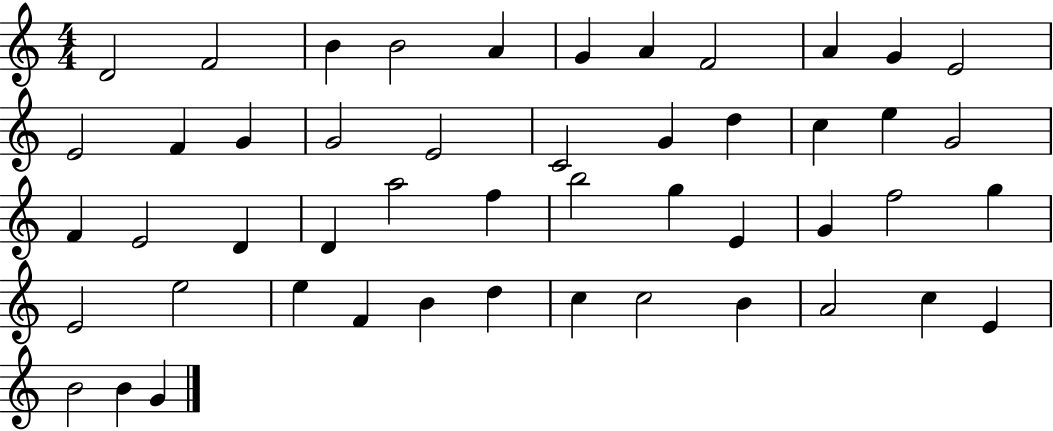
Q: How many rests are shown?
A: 0